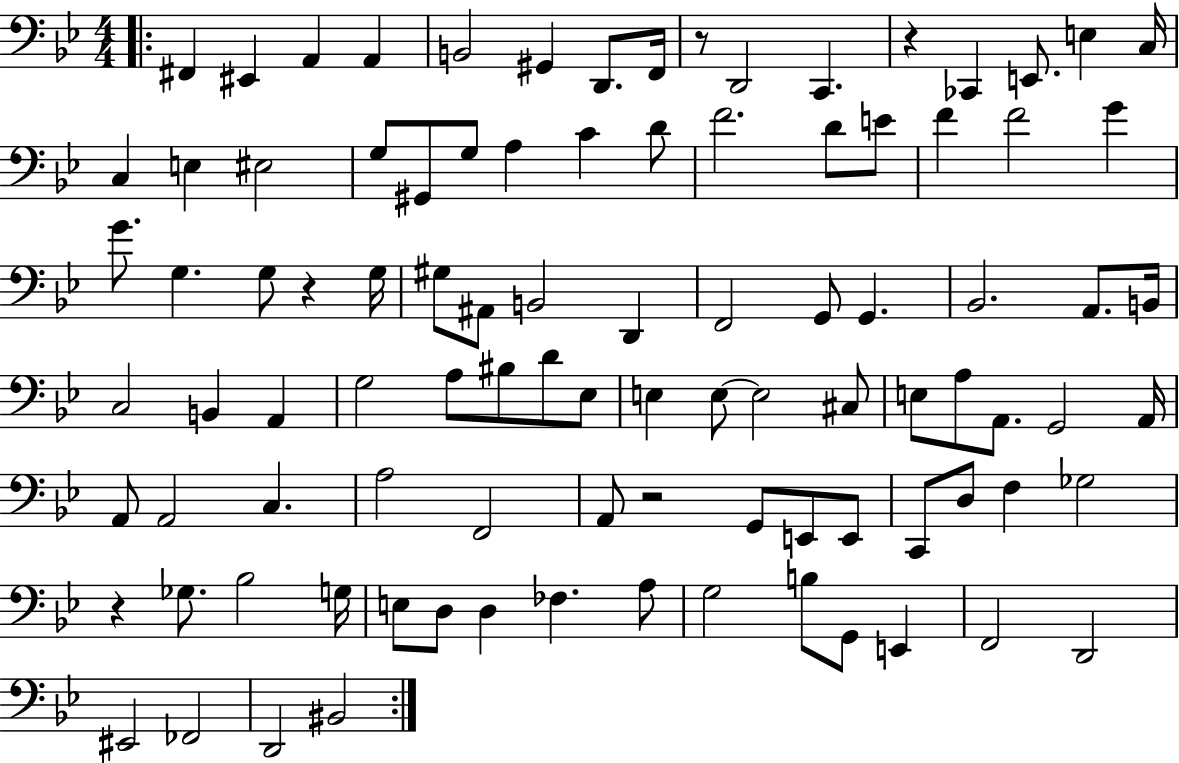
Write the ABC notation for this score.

X:1
T:
M:4/4
L:1/8
K:Bb clef=bass
|: ^F,,2 ^E,,2 A,,2 A,,2 | =B,,4 ^G,,2 D,,3/2 F,,/2 | z D,,4 C,,3 | z2 _C,,2 =E,,3/2 =E,2 =C,/2 |
C,2 =E,2 ^E,4 | G, ^G,, =G, A,2 C2 D | F6 D =E | F2 F4 G2 |
G3/2 G,3 G, z2 G,/2 | ^G, ^A,, =B,,4 D,,2 | F,,4 G,, G,,3 | B,,6 A,,3/2 =B,,/2 |
C,4 =B,,2 A,,2 | G,4 A, ^B, D E, | =E,2 =E,- =E,4 ^C, | =E, A, A,,3/2 G,,4 A,,/2 |
A,, A,,4 C,3 | A,4 F,,4 | A,, z4 G,, =E,, =E,, | C,, D, F,2 _G,4 |
z2 _G,3/2 B,4 =G,/2 | =E, D, D,2 _F,3 A, | G,4 =B, G,, =E,,2 | F,,4 D,,4 |
^E,,4 _F,,4 | D,,4 ^B,,4 :|